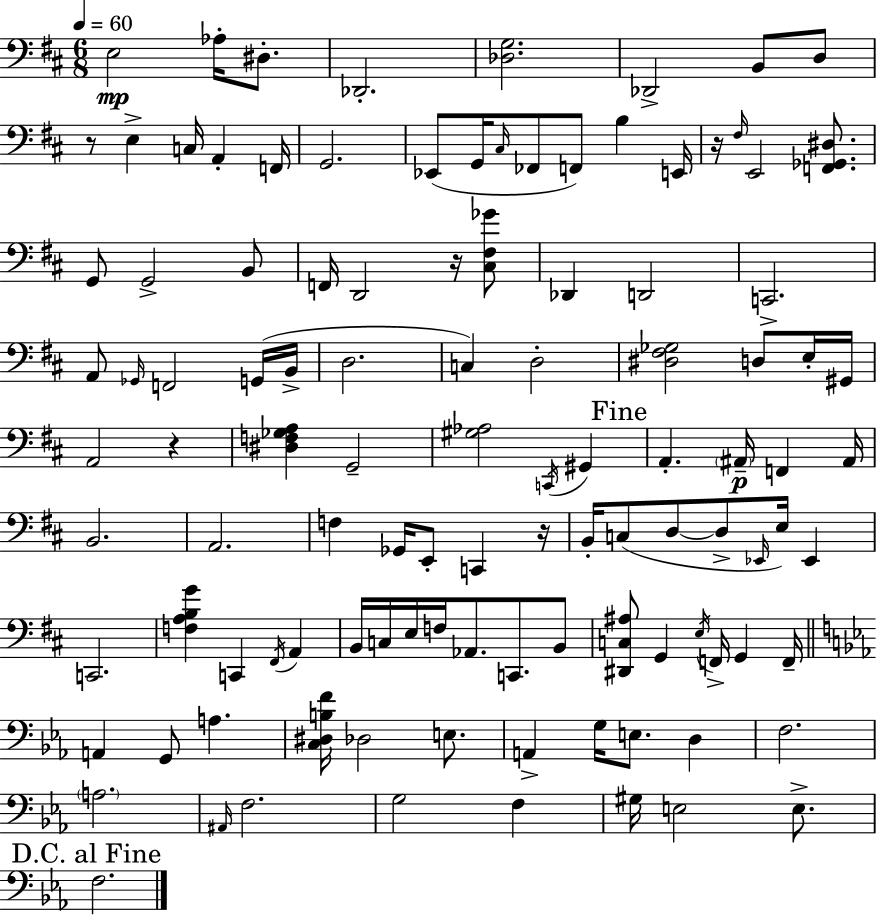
X:1
T:
M:6/8
L:1/8
Q:1/4=60
K:D clef=bass
!mp!E,4 ._A,/2 .^D,3/2 | ._D,,6 | [_D,G,]6 | !accent!_D,,4 B,, =D, |
z !accent!E,2 =C,/2 .A,,2 =F,,/2 | G,,6 | (_E,, G,,/2 {C,/2} _F,, =F,,) B,2 =E,,/2 | z/2 {F,/2} E,,4 [=F,,_G,,^D,]3/2 |
G,, !accent!G,,4 B,, | =F,,/2 D,,4 z/2 [C,^F,_G] | _D,,2 =D,,4 | !accent!=C,,6 |
A,, {_G,,/2} =F,,4 (=G,,/2 !accent!B,,/2 | D,6 | =C,2) .D,4 | [^D,F,_G,]4 =D, .E,/2 ^G,,/2 |
A,,4 z2 | [^D,=F,_G,A,]2 !tenuto!=G,,4 | [^G,_A,]4 {/=C,,/2} ^G,,2 "^Fine"| .A,,3 !p!!tenuto!^A,,/2 =F,,2 ^A,,/2 |
B,,6 | A,,6 | =F,2 _G,,/2 .E,, =C,,2 z/2 | .B,,/2 (=C, D,- !accent!D, {_E,,/2} =E,/2) _E,,2 |
=C,,6 | [=F,A,B,G]2 =C,,2 {/^F,,/2} A,,2 | B,,/2 =C,/2 E,/2 =F,/2 _A,,3/2 =C,,3/2 B,, | [^D,,=C,^A,] G,,2 {/E,/2} !accent!=F,,/2 G,,2 !tenuto!=F,,/2 ||
K:Eb clef=bass
=A,,2 G,, =A,3 | [C,^D,=B,F]/2 _D,4 =E,3/2 | !accent!=A,,2 G,/2 =E,3/2 D,2 | F,6 |
=A,6 | {^A,,/2} F,6 | G,4 F,2 | ^G,/2 =E,4 !accent!=E,3/2 |
F,6 "^D.C. al Fine"|]